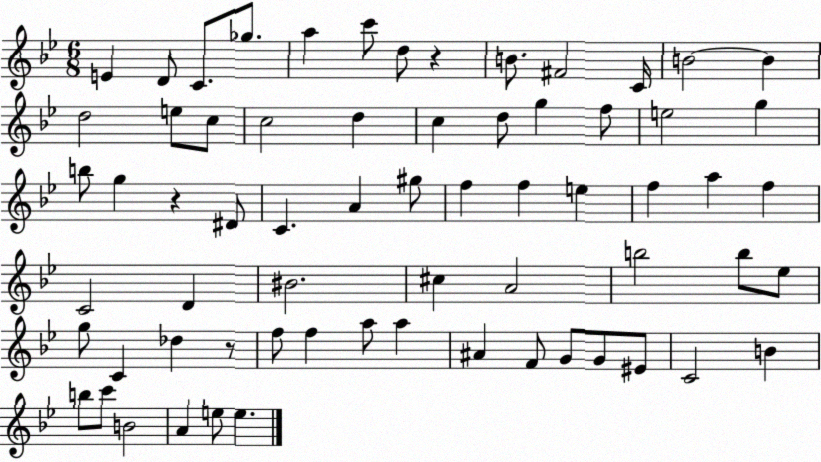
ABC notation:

X:1
T:
M:6/8
L:1/8
K:Bb
=E2 D C3/2 _g3/2 | a2 c' d z2 | =B3/2 ^F4 C/2 | =B4- =B2 |
d4 =e c | c4 d2 | c2 d g2 f | =e4 g2 |
=b g2 z2 ^D | C3 A2 ^g | f2 f2 =e2 | f2 a2 f2 |
C4 D2 | ^B6 | ^c2 A4 | =b4 =b e |
g C2 _d2 z | f f2 a a2 | ^A2 F G G ^E | C4 =B2 |
=b c' =B4 | A2 =e =e3 |]